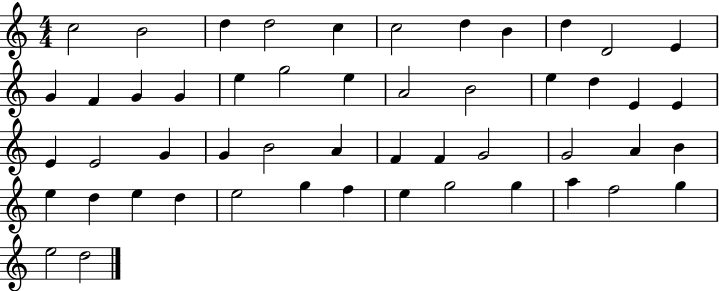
{
  \clef treble
  \numericTimeSignature
  \time 4/4
  \key c \major
  c''2 b'2 | d''4 d''2 c''4 | c''2 d''4 b'4 | d''4 d'2 e'4 | \break g'4 f'4 g'4 g'4 | e''4 g''2 e''4 | a'2 b'2 | e''4 d''4 e'4 e'4 | \break e'4 e'2 g'4 | g'4 b'2 a'4 | f'4 f'4 g'2 | g'2 a'4 b'4 | \break e''4 d''4 e''4 d''4 | e''2 g''4 f''4 | e''4 g''2 g''4 | a''4 f''2 g''4 | \break e''2 d''2 | \bar "|."
}